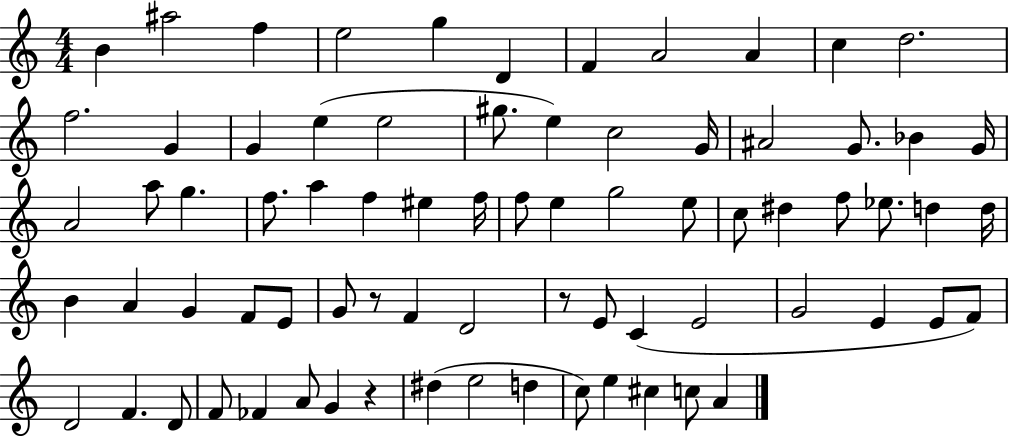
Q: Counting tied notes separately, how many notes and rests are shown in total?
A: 75